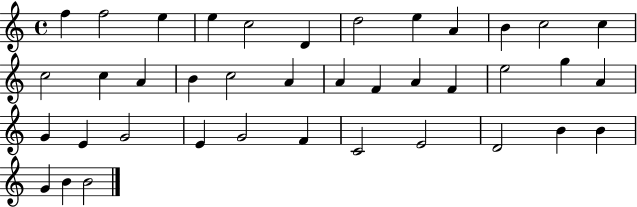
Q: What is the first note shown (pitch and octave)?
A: F5